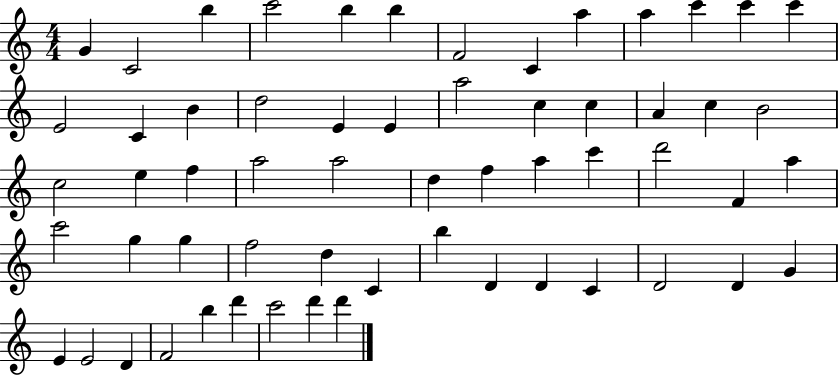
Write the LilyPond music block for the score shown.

{
  \clef treble
  \numericTimeSignature
  \time 4/4
  \key c \major
  g'4 c'2 b''4 | c'''2 b''4 b''4 | f'2 c'4 a''4 | a''4 c'''4 c'''4 c'''4 | \break e'2 c'4 b'4 | d''2 e'4 e'4 | a''2 c''4 c''4 | a'4 c''4 b'2 | \break c''2 e''4 f''4 | a''2 a''2 | d''4 f''4 a''4 c'''4 | d'''2 f'4 a''4 | \break c'''2 g''4 g''4 | f''2 d''4 c'4 | b''4 d'4 d'4 c'4 | d'2 d'4 g'4 | \break e'4 e'2 d'4 | f'2 b''4 d'''4 | c'''2 d'''4 d'''4 | \bar "|."
}